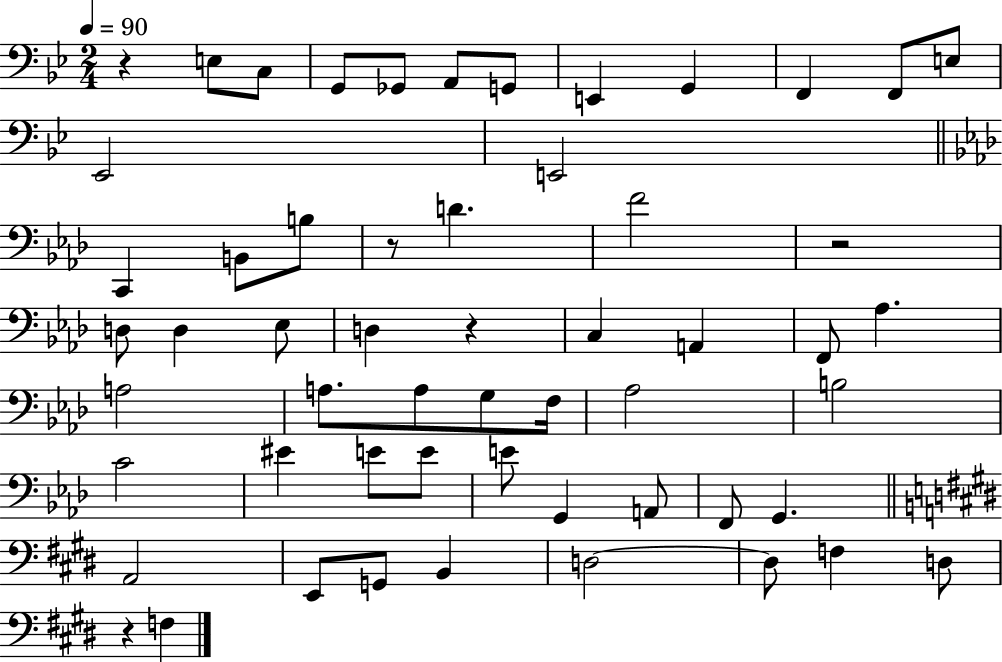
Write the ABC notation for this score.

X:1
T:
M:2/4
L:1/8
Q:1/4=90
K:Bb clef=bass
z2 =E, C, | G,, _G,, A,, =G,, | =E,,2 G,,2 | F,,2 F,, =E, |
E,,4 | =E,,4 ||
K:Ab clef=bass
C,,2 =B,, =B, | z =D3 | F4 | z4 |
=D, =D,2 E, | =D,2 z2 | C,2 =A,,2 | F,, A,3 |
=A,4 | =A,3/2 =A, G, F,/2 | A,4 | =B,4 |
C4 | ^E2 =E =E | =E G,,2 =A,, | F,, G,,3 ||
K:E clef=bass
A,,4 | E,, =G,, B,,2 | =D,4- | =D, =F,2 =D, |
z2 =F,2 |]